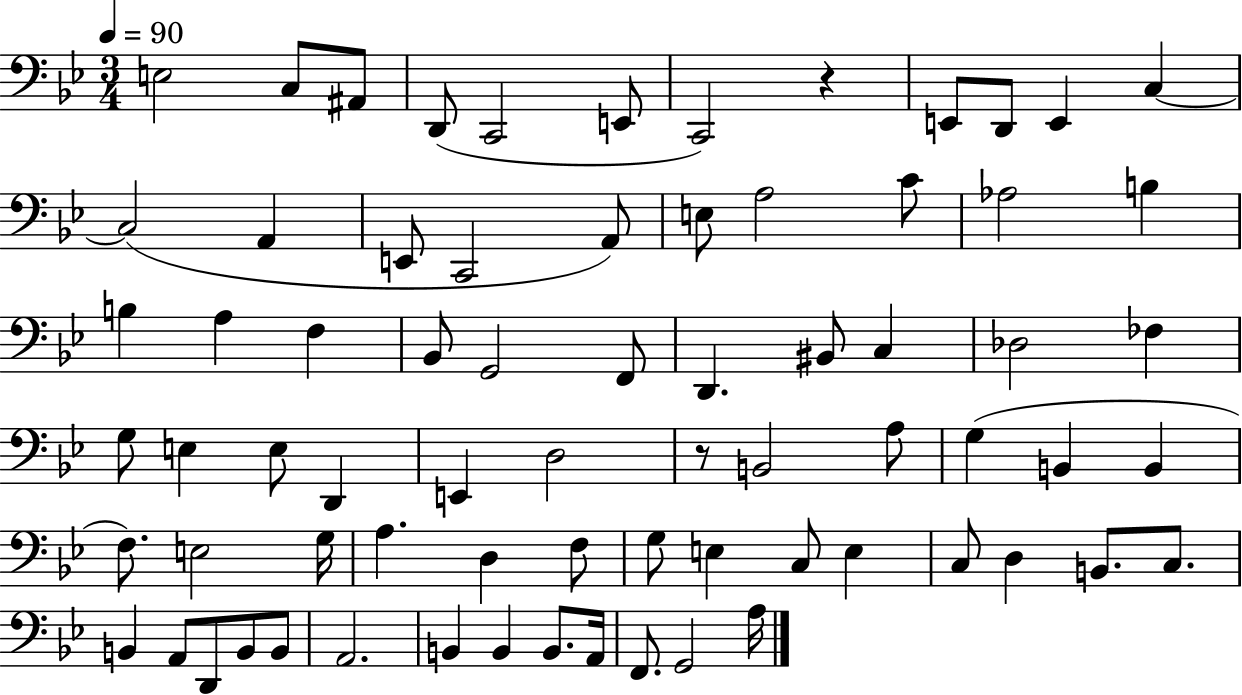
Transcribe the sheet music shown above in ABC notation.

X:1
T:
M:3/4
L:1/8
Q:1/4=90
K:Bb clef=bass
=E,4 C, ^A,, | (D,, C,,4 =E,, | C,,4) z2 | =E,, D,, =E,,2 C,2- |
(C,4 A,,2 | =E,, C,,4 A,,) | =E, A,4 C | _A,4 =B,2 |
=B,2 A,2 F,2 | B,, G,,4 F,, | D,,3 ^B,, C,2 | _D,4 _F,2 |
G, =E,2 =E, D,,2 | =E,,2 D,4 | z =B,,4 A, | (G,2 =B,,2 =B,,2 |
F,3/2) =E,4 G,/2 | A,3 D,2 F, | G, =E,2 C, =E,2 | C, D,2 =B,,3/2 C,3/2 |
=B,,2 A,, D,, =B,, =B,, | A,,6 | =B,,2 =B,,2 =B,,3/2 A,,/2 | F,,3/2 G,,4 A,/2 |]